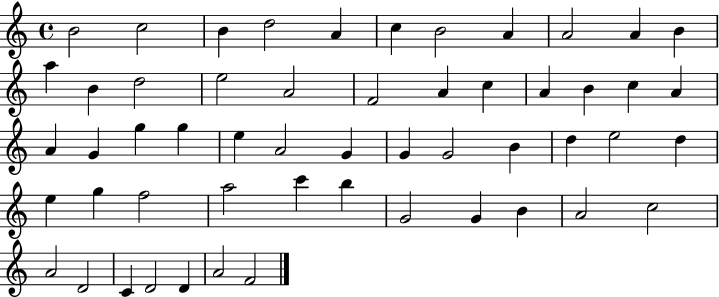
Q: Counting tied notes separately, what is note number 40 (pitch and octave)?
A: A5